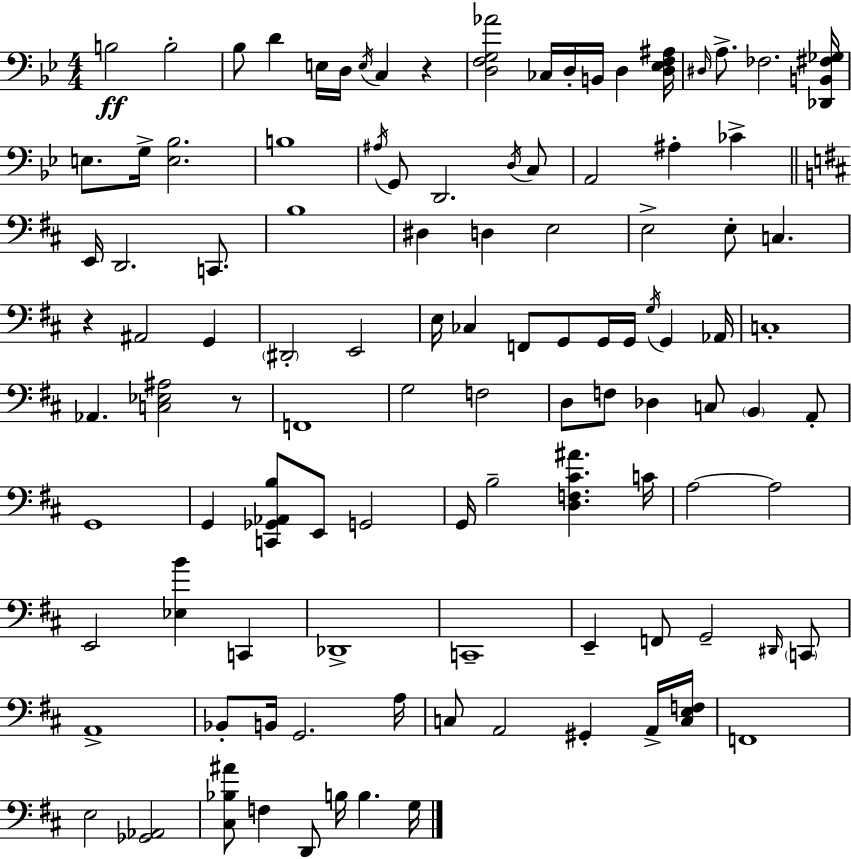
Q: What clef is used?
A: bass